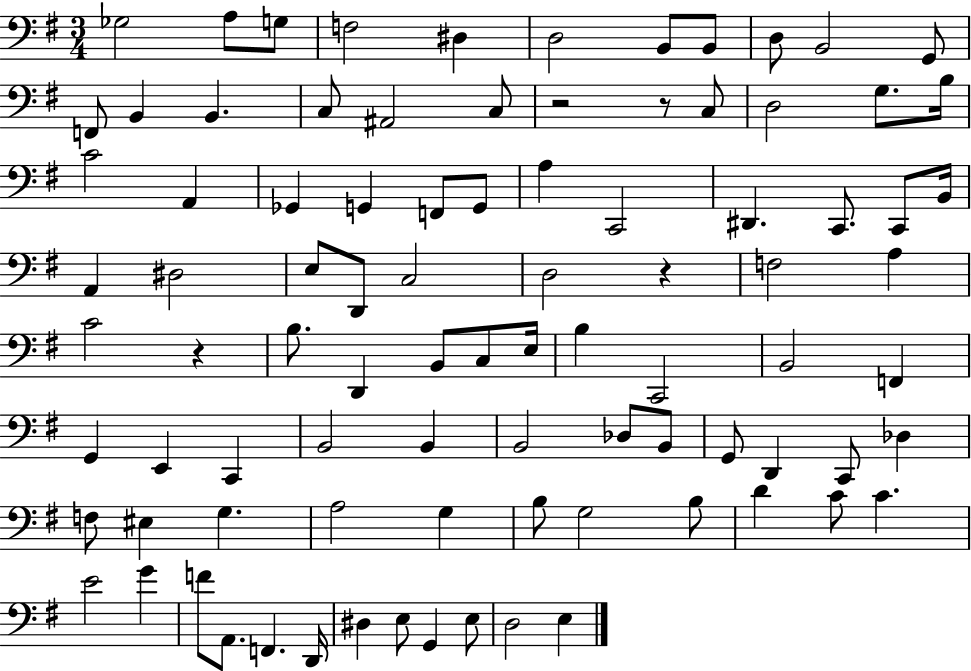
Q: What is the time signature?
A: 3/4